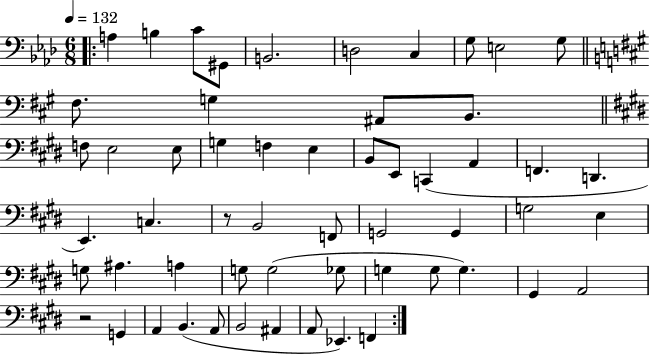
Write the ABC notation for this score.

X:1
T:
M:6/8
L:1/8
Q:1/4=132
K:Ab clef=bass
|: =A,2 =B,2 C ^G,, | =B,,6 | =D,4 C,2 | G, =E,4 G, ||
K:A clef=bass
F,3/2 =G,2 ^A,, B,,3/2 ||
K:E clef=bass
=F, E,4 E, | =G,2 =F,2 E,2 | B,, E,, (=C,,2 A,,2 | =F,,3 =D,,3 |
E,,3) =C,3 | z B,,4 =F,, | =G,,4 =G,,2 | =G,4 E,2 |
=G, ^A,3 =A,2 | =G, (=G,4 _G, | =G,2 =G, =G,3) | G,,2 A,,4 |
z4 =G,,2 | A,,2 (B,,3 A,, | B,,4 ^A,,2 | A,, _E,,3) =F,,2 :|